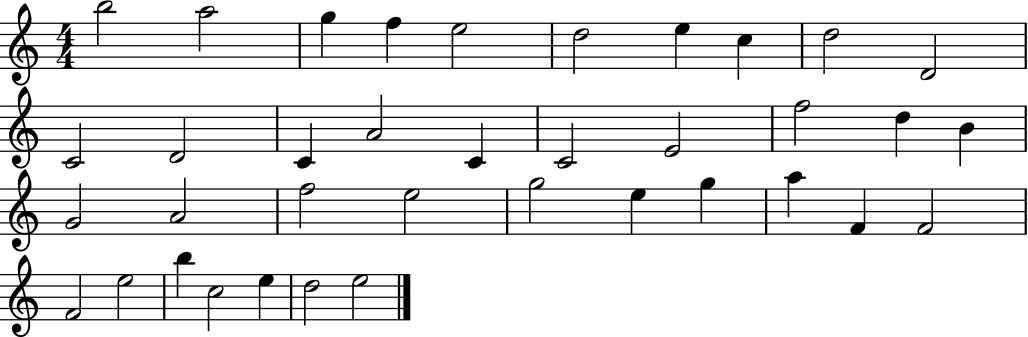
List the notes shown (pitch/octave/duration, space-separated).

B5/h A5/h G5/q F5/q E5/h D5/h E5/q C5/q D5/h D4/h C4/h D4/h C4/q A4/h C4/q C4/h E4/h F5/h D5/q B4/q G4/h A4/h F5/h E5/h G5/h E5/q G5/q A5/q F4/q F4/h F4/h E5/h B5/q C5/h E5/q D5/h E5/h